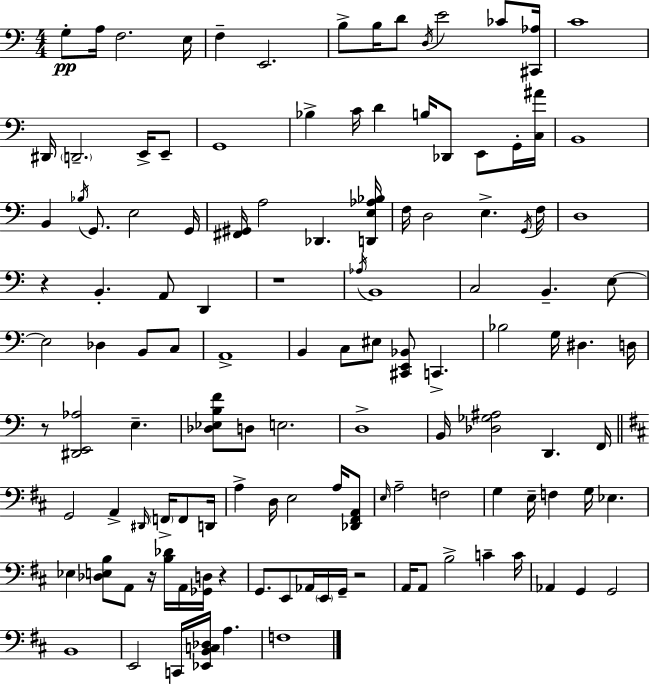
X:1
T:
M:4/4
L:1/8
K:C clef=bass
!pp!.G, A,/2 F,6 E,/2 | !tenuto!F,2 E,,6 | !accent!B, B,/2 D {/D,/2} E4 _C [^C,,_A,]/2 | C8 |
^D,,/2 !tenuto!=D,,6 !accent!E,,/2 !tenuto!E,, | G,,8 | !accent!_B,2 C/2 D2 =B,/2 _D,, E,, .G,,/2 [C,^A]/2 | B,,8 |
B,,2 {/_B,/2} G,,3/2 E,4 G,,/2 | [^F,,^G,,]/2 A,4 _D,,3 [=D,,E,_A,_B,]/2 | F,/2 D,4 !accent!E,3 {/G,,/2} F,/2 | D,8 |
z2 .B,,3 A,, D,,2 | z8 | {/_A,/2} B,,8 | C,4 !tenuto!B,,3 E,- |
E,4 _D,2 B,, C, | !accent!A,,8 | B,,2 C, ^E, [^C,,=E,,_B,,] !accent!=C,,3 | _B,4 G,/2 ^D,3 =D,/2 |
z [^D,,E,,_A,]4 !tenuto!E,3 | [_D,_E,B,F] =D, =E,6 | !accent!D,8 | B,,/2 [_D,_G,^A,]4 =D,,3 F,,/2 ||
K:Bm clef=bass
G,,4 !accent!A,,2 {^D,,/2} !accent!=F,,/2 =F,, =D,,/2 | !accent!A,2 D,/2 E,4 A,/2 [_D,,F,,A,,] | {E,/2} !tenuto!A,4 =F,4 | G,2 !tenuto!E,/2 =F,2 G,/2 _E,3 |
_E,2 [_D,=E,B,] A,, z/2 [B,_D]/2 A,,/2 [_G,,=D,]/2 z2 | G,,3/2 E,, _A,,/2 E,,/2 !tenuto!G,,/2 z4 | A,,/2 A,, !accent!B,4 !tenuto!=C2 =C/2 | _A,,2 G,,2 G,,4 |
B,,8 | E,,4 =C,,/2 [_E,,B,,=C,_D,]/2 A,3 | =F,8 |]